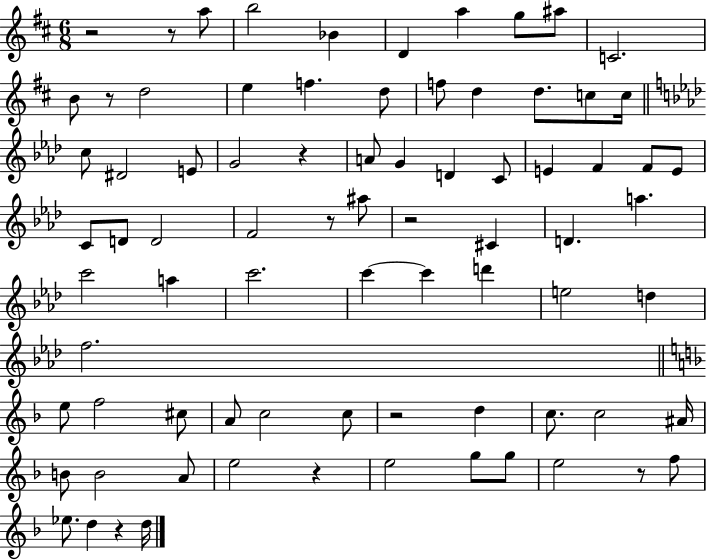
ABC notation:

X:1
T:
M:6/8
L:1/8
K:D
z4 z a | b4 _B2 | D2 a2 g ^a | =C6 |
B z d4 | e2 =f3 d | =f d2 d3/2 =c =c/2 ||
K:Ab
c ^D4 =E | G4 z2 | =A G2 =D2 C | =E2 F2 F =E |
C =D =D4 | F4 z ^a | z4 ^C2 | =D3 =a3 |
c'4 =a2 | c'6 | c'2- c'2 =d'2 | =e4 =d2 |
f6 ||
K:F
e f4 ^c | A c4 c | z4 d2 | c3/2 c4 ^A/2 |
=B =B4 A | e4 z2 | e4 g g | e4 z f |
_e3/2 d2 z2 d/2 |]